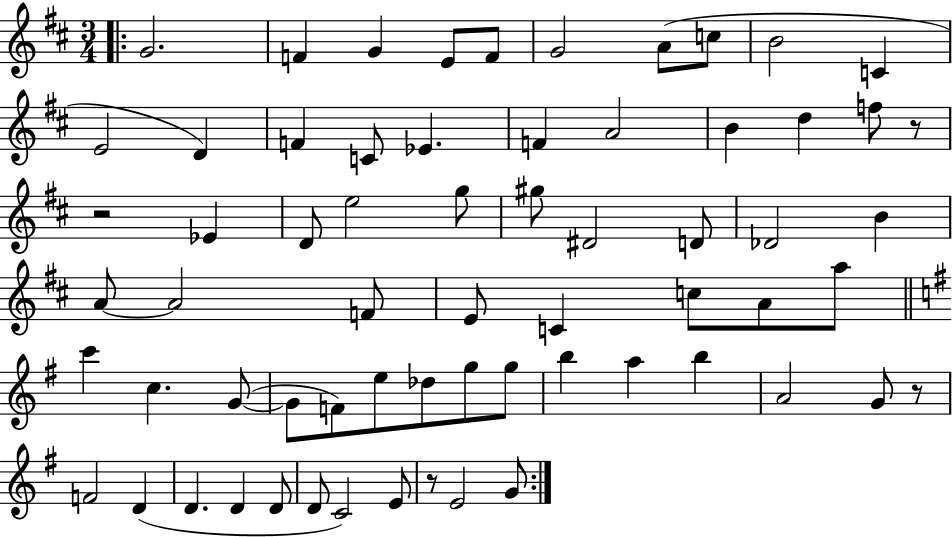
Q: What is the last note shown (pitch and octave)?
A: G4